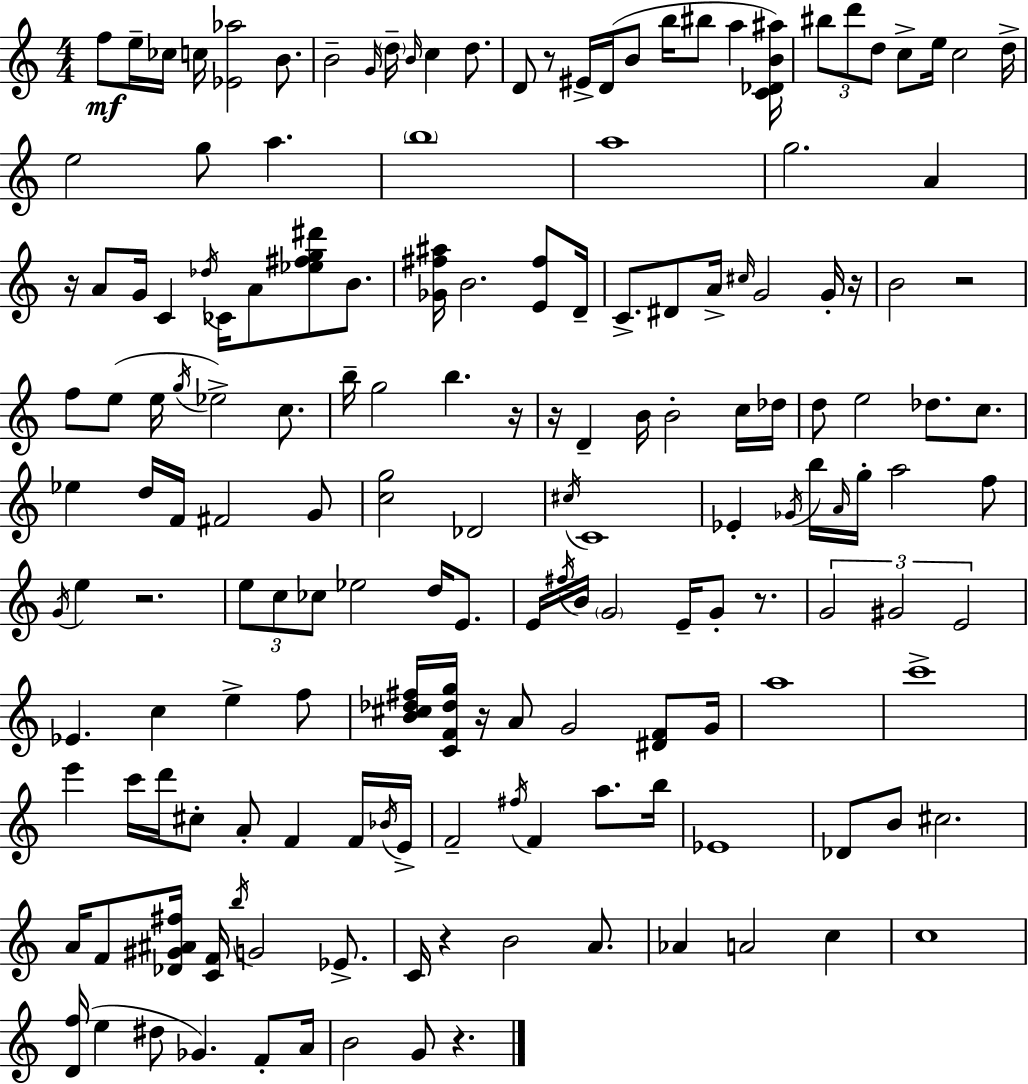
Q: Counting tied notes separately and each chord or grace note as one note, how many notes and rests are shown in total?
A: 167